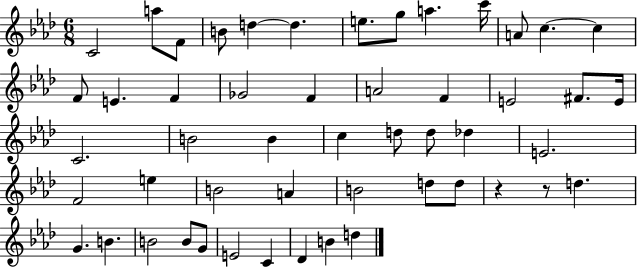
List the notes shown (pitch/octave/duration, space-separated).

C4/h A5/e F4/e B4/e D5/q D5/q. E5/e. G5/e A5/q. C6/s A4/e C5/q. C5/q F4/e E4/q. F4/q Gb4/h F4/q A4/h F4/q E4/h F#4/e. E4/s C4/h. B4/h B4/q C5/q D5/e D5/e Db5/q E4/h. F4/h E5/q B4/h A4/q B4/h D5/e D5/e R/q R/e D5/q. G4/q. B4/q. B4/h B4/e G4/e E4/h C4/q Db4/q B4/q D5/q